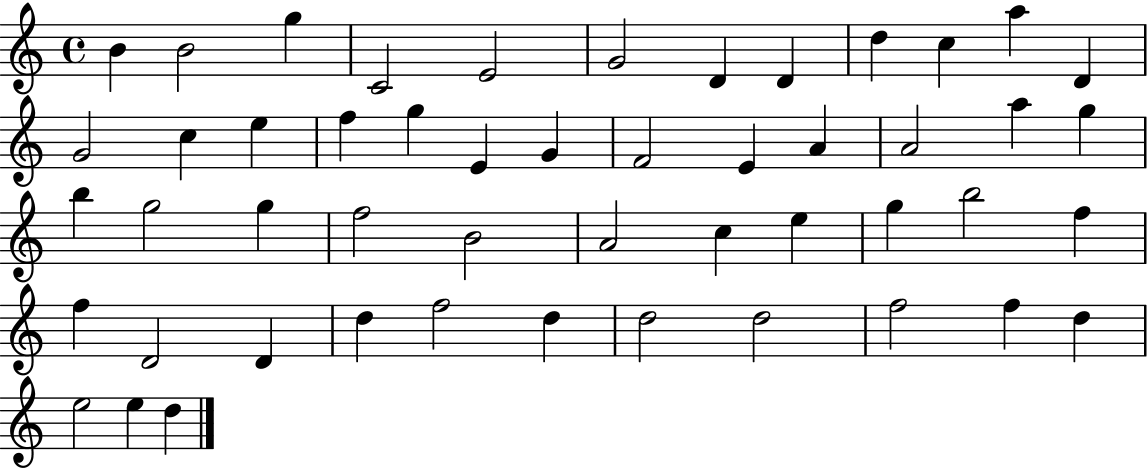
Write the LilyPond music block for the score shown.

{
  \clef treble
  \time 4/4
  \defaultTimeSignature
  \key c \major
  b'4 b'2 g''4 | c'2 e'2 | g'2 d'4 d'4 | d''4 c''4 a''4 d'4 | \break g'2 c''4 e''4 | f''4 g''4 e'4 g'4 | f'2 e'4 a'4 | a'2 a''4 g''4 | \break b''4 g''2 g''4 | f''2 b'2 | a'2 c''4 e''4 | g''4 b''2 f''4 | \break f''4 d'2 d'4 | d''4 f''2 d''4 | d''2 d''2 | f''2 f''4 d''4 | \break e''2 e''4 d''4 | \bar "|."
}